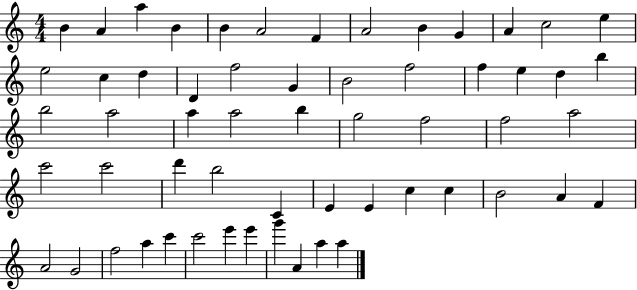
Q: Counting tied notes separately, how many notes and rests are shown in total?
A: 58